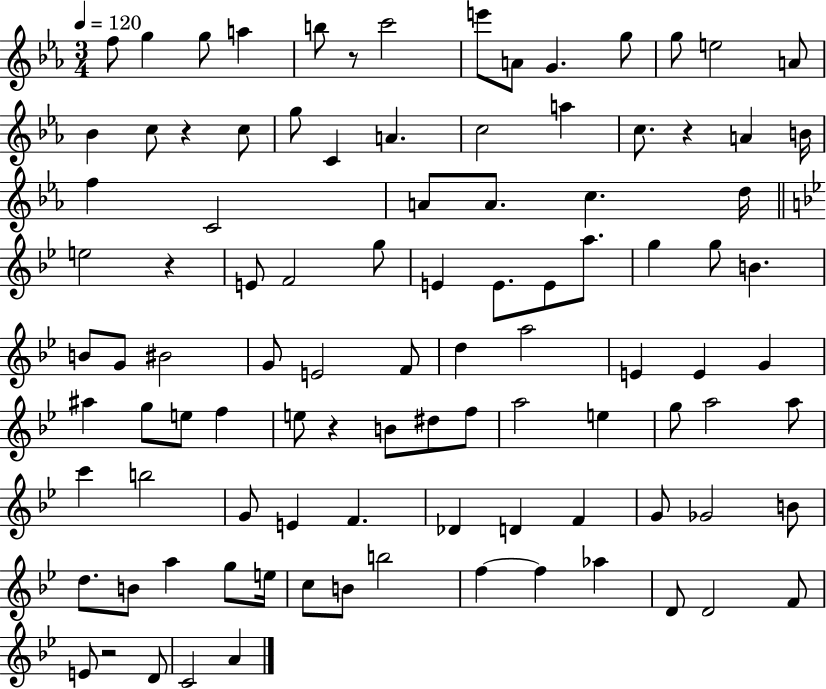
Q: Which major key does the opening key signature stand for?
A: Eb major